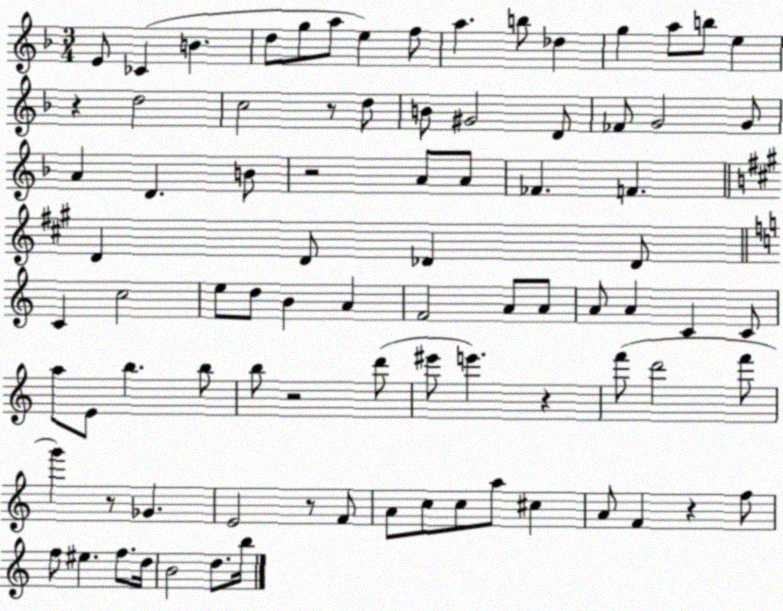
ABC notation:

X:1
T:
M:3/4
L:1/8
K:F
E (_C2 =B3 | d g a e2) f | a3 =b _d2 | g2 a =b e2 |
z2 d4 | c4 z d | =B ^G4 D | _F G4 G |
A2 D3 =B | z4 A A | _F3 =F3 ||
K:A
D2 D _D2 _D ||
K:Am
C2 c4 | e d B2 A2 | F4 A A | A A2 C2 C |
a E b3 b | b z4 (d' | ^e' =e'3) z2 | (f' d'4 f' |
g'2) z _G3 | E4 z F | A c c a ^c2 | A F2 z2 f |
f ^e3 f3/2 d/2 | B4 d3/2 b/2 |]